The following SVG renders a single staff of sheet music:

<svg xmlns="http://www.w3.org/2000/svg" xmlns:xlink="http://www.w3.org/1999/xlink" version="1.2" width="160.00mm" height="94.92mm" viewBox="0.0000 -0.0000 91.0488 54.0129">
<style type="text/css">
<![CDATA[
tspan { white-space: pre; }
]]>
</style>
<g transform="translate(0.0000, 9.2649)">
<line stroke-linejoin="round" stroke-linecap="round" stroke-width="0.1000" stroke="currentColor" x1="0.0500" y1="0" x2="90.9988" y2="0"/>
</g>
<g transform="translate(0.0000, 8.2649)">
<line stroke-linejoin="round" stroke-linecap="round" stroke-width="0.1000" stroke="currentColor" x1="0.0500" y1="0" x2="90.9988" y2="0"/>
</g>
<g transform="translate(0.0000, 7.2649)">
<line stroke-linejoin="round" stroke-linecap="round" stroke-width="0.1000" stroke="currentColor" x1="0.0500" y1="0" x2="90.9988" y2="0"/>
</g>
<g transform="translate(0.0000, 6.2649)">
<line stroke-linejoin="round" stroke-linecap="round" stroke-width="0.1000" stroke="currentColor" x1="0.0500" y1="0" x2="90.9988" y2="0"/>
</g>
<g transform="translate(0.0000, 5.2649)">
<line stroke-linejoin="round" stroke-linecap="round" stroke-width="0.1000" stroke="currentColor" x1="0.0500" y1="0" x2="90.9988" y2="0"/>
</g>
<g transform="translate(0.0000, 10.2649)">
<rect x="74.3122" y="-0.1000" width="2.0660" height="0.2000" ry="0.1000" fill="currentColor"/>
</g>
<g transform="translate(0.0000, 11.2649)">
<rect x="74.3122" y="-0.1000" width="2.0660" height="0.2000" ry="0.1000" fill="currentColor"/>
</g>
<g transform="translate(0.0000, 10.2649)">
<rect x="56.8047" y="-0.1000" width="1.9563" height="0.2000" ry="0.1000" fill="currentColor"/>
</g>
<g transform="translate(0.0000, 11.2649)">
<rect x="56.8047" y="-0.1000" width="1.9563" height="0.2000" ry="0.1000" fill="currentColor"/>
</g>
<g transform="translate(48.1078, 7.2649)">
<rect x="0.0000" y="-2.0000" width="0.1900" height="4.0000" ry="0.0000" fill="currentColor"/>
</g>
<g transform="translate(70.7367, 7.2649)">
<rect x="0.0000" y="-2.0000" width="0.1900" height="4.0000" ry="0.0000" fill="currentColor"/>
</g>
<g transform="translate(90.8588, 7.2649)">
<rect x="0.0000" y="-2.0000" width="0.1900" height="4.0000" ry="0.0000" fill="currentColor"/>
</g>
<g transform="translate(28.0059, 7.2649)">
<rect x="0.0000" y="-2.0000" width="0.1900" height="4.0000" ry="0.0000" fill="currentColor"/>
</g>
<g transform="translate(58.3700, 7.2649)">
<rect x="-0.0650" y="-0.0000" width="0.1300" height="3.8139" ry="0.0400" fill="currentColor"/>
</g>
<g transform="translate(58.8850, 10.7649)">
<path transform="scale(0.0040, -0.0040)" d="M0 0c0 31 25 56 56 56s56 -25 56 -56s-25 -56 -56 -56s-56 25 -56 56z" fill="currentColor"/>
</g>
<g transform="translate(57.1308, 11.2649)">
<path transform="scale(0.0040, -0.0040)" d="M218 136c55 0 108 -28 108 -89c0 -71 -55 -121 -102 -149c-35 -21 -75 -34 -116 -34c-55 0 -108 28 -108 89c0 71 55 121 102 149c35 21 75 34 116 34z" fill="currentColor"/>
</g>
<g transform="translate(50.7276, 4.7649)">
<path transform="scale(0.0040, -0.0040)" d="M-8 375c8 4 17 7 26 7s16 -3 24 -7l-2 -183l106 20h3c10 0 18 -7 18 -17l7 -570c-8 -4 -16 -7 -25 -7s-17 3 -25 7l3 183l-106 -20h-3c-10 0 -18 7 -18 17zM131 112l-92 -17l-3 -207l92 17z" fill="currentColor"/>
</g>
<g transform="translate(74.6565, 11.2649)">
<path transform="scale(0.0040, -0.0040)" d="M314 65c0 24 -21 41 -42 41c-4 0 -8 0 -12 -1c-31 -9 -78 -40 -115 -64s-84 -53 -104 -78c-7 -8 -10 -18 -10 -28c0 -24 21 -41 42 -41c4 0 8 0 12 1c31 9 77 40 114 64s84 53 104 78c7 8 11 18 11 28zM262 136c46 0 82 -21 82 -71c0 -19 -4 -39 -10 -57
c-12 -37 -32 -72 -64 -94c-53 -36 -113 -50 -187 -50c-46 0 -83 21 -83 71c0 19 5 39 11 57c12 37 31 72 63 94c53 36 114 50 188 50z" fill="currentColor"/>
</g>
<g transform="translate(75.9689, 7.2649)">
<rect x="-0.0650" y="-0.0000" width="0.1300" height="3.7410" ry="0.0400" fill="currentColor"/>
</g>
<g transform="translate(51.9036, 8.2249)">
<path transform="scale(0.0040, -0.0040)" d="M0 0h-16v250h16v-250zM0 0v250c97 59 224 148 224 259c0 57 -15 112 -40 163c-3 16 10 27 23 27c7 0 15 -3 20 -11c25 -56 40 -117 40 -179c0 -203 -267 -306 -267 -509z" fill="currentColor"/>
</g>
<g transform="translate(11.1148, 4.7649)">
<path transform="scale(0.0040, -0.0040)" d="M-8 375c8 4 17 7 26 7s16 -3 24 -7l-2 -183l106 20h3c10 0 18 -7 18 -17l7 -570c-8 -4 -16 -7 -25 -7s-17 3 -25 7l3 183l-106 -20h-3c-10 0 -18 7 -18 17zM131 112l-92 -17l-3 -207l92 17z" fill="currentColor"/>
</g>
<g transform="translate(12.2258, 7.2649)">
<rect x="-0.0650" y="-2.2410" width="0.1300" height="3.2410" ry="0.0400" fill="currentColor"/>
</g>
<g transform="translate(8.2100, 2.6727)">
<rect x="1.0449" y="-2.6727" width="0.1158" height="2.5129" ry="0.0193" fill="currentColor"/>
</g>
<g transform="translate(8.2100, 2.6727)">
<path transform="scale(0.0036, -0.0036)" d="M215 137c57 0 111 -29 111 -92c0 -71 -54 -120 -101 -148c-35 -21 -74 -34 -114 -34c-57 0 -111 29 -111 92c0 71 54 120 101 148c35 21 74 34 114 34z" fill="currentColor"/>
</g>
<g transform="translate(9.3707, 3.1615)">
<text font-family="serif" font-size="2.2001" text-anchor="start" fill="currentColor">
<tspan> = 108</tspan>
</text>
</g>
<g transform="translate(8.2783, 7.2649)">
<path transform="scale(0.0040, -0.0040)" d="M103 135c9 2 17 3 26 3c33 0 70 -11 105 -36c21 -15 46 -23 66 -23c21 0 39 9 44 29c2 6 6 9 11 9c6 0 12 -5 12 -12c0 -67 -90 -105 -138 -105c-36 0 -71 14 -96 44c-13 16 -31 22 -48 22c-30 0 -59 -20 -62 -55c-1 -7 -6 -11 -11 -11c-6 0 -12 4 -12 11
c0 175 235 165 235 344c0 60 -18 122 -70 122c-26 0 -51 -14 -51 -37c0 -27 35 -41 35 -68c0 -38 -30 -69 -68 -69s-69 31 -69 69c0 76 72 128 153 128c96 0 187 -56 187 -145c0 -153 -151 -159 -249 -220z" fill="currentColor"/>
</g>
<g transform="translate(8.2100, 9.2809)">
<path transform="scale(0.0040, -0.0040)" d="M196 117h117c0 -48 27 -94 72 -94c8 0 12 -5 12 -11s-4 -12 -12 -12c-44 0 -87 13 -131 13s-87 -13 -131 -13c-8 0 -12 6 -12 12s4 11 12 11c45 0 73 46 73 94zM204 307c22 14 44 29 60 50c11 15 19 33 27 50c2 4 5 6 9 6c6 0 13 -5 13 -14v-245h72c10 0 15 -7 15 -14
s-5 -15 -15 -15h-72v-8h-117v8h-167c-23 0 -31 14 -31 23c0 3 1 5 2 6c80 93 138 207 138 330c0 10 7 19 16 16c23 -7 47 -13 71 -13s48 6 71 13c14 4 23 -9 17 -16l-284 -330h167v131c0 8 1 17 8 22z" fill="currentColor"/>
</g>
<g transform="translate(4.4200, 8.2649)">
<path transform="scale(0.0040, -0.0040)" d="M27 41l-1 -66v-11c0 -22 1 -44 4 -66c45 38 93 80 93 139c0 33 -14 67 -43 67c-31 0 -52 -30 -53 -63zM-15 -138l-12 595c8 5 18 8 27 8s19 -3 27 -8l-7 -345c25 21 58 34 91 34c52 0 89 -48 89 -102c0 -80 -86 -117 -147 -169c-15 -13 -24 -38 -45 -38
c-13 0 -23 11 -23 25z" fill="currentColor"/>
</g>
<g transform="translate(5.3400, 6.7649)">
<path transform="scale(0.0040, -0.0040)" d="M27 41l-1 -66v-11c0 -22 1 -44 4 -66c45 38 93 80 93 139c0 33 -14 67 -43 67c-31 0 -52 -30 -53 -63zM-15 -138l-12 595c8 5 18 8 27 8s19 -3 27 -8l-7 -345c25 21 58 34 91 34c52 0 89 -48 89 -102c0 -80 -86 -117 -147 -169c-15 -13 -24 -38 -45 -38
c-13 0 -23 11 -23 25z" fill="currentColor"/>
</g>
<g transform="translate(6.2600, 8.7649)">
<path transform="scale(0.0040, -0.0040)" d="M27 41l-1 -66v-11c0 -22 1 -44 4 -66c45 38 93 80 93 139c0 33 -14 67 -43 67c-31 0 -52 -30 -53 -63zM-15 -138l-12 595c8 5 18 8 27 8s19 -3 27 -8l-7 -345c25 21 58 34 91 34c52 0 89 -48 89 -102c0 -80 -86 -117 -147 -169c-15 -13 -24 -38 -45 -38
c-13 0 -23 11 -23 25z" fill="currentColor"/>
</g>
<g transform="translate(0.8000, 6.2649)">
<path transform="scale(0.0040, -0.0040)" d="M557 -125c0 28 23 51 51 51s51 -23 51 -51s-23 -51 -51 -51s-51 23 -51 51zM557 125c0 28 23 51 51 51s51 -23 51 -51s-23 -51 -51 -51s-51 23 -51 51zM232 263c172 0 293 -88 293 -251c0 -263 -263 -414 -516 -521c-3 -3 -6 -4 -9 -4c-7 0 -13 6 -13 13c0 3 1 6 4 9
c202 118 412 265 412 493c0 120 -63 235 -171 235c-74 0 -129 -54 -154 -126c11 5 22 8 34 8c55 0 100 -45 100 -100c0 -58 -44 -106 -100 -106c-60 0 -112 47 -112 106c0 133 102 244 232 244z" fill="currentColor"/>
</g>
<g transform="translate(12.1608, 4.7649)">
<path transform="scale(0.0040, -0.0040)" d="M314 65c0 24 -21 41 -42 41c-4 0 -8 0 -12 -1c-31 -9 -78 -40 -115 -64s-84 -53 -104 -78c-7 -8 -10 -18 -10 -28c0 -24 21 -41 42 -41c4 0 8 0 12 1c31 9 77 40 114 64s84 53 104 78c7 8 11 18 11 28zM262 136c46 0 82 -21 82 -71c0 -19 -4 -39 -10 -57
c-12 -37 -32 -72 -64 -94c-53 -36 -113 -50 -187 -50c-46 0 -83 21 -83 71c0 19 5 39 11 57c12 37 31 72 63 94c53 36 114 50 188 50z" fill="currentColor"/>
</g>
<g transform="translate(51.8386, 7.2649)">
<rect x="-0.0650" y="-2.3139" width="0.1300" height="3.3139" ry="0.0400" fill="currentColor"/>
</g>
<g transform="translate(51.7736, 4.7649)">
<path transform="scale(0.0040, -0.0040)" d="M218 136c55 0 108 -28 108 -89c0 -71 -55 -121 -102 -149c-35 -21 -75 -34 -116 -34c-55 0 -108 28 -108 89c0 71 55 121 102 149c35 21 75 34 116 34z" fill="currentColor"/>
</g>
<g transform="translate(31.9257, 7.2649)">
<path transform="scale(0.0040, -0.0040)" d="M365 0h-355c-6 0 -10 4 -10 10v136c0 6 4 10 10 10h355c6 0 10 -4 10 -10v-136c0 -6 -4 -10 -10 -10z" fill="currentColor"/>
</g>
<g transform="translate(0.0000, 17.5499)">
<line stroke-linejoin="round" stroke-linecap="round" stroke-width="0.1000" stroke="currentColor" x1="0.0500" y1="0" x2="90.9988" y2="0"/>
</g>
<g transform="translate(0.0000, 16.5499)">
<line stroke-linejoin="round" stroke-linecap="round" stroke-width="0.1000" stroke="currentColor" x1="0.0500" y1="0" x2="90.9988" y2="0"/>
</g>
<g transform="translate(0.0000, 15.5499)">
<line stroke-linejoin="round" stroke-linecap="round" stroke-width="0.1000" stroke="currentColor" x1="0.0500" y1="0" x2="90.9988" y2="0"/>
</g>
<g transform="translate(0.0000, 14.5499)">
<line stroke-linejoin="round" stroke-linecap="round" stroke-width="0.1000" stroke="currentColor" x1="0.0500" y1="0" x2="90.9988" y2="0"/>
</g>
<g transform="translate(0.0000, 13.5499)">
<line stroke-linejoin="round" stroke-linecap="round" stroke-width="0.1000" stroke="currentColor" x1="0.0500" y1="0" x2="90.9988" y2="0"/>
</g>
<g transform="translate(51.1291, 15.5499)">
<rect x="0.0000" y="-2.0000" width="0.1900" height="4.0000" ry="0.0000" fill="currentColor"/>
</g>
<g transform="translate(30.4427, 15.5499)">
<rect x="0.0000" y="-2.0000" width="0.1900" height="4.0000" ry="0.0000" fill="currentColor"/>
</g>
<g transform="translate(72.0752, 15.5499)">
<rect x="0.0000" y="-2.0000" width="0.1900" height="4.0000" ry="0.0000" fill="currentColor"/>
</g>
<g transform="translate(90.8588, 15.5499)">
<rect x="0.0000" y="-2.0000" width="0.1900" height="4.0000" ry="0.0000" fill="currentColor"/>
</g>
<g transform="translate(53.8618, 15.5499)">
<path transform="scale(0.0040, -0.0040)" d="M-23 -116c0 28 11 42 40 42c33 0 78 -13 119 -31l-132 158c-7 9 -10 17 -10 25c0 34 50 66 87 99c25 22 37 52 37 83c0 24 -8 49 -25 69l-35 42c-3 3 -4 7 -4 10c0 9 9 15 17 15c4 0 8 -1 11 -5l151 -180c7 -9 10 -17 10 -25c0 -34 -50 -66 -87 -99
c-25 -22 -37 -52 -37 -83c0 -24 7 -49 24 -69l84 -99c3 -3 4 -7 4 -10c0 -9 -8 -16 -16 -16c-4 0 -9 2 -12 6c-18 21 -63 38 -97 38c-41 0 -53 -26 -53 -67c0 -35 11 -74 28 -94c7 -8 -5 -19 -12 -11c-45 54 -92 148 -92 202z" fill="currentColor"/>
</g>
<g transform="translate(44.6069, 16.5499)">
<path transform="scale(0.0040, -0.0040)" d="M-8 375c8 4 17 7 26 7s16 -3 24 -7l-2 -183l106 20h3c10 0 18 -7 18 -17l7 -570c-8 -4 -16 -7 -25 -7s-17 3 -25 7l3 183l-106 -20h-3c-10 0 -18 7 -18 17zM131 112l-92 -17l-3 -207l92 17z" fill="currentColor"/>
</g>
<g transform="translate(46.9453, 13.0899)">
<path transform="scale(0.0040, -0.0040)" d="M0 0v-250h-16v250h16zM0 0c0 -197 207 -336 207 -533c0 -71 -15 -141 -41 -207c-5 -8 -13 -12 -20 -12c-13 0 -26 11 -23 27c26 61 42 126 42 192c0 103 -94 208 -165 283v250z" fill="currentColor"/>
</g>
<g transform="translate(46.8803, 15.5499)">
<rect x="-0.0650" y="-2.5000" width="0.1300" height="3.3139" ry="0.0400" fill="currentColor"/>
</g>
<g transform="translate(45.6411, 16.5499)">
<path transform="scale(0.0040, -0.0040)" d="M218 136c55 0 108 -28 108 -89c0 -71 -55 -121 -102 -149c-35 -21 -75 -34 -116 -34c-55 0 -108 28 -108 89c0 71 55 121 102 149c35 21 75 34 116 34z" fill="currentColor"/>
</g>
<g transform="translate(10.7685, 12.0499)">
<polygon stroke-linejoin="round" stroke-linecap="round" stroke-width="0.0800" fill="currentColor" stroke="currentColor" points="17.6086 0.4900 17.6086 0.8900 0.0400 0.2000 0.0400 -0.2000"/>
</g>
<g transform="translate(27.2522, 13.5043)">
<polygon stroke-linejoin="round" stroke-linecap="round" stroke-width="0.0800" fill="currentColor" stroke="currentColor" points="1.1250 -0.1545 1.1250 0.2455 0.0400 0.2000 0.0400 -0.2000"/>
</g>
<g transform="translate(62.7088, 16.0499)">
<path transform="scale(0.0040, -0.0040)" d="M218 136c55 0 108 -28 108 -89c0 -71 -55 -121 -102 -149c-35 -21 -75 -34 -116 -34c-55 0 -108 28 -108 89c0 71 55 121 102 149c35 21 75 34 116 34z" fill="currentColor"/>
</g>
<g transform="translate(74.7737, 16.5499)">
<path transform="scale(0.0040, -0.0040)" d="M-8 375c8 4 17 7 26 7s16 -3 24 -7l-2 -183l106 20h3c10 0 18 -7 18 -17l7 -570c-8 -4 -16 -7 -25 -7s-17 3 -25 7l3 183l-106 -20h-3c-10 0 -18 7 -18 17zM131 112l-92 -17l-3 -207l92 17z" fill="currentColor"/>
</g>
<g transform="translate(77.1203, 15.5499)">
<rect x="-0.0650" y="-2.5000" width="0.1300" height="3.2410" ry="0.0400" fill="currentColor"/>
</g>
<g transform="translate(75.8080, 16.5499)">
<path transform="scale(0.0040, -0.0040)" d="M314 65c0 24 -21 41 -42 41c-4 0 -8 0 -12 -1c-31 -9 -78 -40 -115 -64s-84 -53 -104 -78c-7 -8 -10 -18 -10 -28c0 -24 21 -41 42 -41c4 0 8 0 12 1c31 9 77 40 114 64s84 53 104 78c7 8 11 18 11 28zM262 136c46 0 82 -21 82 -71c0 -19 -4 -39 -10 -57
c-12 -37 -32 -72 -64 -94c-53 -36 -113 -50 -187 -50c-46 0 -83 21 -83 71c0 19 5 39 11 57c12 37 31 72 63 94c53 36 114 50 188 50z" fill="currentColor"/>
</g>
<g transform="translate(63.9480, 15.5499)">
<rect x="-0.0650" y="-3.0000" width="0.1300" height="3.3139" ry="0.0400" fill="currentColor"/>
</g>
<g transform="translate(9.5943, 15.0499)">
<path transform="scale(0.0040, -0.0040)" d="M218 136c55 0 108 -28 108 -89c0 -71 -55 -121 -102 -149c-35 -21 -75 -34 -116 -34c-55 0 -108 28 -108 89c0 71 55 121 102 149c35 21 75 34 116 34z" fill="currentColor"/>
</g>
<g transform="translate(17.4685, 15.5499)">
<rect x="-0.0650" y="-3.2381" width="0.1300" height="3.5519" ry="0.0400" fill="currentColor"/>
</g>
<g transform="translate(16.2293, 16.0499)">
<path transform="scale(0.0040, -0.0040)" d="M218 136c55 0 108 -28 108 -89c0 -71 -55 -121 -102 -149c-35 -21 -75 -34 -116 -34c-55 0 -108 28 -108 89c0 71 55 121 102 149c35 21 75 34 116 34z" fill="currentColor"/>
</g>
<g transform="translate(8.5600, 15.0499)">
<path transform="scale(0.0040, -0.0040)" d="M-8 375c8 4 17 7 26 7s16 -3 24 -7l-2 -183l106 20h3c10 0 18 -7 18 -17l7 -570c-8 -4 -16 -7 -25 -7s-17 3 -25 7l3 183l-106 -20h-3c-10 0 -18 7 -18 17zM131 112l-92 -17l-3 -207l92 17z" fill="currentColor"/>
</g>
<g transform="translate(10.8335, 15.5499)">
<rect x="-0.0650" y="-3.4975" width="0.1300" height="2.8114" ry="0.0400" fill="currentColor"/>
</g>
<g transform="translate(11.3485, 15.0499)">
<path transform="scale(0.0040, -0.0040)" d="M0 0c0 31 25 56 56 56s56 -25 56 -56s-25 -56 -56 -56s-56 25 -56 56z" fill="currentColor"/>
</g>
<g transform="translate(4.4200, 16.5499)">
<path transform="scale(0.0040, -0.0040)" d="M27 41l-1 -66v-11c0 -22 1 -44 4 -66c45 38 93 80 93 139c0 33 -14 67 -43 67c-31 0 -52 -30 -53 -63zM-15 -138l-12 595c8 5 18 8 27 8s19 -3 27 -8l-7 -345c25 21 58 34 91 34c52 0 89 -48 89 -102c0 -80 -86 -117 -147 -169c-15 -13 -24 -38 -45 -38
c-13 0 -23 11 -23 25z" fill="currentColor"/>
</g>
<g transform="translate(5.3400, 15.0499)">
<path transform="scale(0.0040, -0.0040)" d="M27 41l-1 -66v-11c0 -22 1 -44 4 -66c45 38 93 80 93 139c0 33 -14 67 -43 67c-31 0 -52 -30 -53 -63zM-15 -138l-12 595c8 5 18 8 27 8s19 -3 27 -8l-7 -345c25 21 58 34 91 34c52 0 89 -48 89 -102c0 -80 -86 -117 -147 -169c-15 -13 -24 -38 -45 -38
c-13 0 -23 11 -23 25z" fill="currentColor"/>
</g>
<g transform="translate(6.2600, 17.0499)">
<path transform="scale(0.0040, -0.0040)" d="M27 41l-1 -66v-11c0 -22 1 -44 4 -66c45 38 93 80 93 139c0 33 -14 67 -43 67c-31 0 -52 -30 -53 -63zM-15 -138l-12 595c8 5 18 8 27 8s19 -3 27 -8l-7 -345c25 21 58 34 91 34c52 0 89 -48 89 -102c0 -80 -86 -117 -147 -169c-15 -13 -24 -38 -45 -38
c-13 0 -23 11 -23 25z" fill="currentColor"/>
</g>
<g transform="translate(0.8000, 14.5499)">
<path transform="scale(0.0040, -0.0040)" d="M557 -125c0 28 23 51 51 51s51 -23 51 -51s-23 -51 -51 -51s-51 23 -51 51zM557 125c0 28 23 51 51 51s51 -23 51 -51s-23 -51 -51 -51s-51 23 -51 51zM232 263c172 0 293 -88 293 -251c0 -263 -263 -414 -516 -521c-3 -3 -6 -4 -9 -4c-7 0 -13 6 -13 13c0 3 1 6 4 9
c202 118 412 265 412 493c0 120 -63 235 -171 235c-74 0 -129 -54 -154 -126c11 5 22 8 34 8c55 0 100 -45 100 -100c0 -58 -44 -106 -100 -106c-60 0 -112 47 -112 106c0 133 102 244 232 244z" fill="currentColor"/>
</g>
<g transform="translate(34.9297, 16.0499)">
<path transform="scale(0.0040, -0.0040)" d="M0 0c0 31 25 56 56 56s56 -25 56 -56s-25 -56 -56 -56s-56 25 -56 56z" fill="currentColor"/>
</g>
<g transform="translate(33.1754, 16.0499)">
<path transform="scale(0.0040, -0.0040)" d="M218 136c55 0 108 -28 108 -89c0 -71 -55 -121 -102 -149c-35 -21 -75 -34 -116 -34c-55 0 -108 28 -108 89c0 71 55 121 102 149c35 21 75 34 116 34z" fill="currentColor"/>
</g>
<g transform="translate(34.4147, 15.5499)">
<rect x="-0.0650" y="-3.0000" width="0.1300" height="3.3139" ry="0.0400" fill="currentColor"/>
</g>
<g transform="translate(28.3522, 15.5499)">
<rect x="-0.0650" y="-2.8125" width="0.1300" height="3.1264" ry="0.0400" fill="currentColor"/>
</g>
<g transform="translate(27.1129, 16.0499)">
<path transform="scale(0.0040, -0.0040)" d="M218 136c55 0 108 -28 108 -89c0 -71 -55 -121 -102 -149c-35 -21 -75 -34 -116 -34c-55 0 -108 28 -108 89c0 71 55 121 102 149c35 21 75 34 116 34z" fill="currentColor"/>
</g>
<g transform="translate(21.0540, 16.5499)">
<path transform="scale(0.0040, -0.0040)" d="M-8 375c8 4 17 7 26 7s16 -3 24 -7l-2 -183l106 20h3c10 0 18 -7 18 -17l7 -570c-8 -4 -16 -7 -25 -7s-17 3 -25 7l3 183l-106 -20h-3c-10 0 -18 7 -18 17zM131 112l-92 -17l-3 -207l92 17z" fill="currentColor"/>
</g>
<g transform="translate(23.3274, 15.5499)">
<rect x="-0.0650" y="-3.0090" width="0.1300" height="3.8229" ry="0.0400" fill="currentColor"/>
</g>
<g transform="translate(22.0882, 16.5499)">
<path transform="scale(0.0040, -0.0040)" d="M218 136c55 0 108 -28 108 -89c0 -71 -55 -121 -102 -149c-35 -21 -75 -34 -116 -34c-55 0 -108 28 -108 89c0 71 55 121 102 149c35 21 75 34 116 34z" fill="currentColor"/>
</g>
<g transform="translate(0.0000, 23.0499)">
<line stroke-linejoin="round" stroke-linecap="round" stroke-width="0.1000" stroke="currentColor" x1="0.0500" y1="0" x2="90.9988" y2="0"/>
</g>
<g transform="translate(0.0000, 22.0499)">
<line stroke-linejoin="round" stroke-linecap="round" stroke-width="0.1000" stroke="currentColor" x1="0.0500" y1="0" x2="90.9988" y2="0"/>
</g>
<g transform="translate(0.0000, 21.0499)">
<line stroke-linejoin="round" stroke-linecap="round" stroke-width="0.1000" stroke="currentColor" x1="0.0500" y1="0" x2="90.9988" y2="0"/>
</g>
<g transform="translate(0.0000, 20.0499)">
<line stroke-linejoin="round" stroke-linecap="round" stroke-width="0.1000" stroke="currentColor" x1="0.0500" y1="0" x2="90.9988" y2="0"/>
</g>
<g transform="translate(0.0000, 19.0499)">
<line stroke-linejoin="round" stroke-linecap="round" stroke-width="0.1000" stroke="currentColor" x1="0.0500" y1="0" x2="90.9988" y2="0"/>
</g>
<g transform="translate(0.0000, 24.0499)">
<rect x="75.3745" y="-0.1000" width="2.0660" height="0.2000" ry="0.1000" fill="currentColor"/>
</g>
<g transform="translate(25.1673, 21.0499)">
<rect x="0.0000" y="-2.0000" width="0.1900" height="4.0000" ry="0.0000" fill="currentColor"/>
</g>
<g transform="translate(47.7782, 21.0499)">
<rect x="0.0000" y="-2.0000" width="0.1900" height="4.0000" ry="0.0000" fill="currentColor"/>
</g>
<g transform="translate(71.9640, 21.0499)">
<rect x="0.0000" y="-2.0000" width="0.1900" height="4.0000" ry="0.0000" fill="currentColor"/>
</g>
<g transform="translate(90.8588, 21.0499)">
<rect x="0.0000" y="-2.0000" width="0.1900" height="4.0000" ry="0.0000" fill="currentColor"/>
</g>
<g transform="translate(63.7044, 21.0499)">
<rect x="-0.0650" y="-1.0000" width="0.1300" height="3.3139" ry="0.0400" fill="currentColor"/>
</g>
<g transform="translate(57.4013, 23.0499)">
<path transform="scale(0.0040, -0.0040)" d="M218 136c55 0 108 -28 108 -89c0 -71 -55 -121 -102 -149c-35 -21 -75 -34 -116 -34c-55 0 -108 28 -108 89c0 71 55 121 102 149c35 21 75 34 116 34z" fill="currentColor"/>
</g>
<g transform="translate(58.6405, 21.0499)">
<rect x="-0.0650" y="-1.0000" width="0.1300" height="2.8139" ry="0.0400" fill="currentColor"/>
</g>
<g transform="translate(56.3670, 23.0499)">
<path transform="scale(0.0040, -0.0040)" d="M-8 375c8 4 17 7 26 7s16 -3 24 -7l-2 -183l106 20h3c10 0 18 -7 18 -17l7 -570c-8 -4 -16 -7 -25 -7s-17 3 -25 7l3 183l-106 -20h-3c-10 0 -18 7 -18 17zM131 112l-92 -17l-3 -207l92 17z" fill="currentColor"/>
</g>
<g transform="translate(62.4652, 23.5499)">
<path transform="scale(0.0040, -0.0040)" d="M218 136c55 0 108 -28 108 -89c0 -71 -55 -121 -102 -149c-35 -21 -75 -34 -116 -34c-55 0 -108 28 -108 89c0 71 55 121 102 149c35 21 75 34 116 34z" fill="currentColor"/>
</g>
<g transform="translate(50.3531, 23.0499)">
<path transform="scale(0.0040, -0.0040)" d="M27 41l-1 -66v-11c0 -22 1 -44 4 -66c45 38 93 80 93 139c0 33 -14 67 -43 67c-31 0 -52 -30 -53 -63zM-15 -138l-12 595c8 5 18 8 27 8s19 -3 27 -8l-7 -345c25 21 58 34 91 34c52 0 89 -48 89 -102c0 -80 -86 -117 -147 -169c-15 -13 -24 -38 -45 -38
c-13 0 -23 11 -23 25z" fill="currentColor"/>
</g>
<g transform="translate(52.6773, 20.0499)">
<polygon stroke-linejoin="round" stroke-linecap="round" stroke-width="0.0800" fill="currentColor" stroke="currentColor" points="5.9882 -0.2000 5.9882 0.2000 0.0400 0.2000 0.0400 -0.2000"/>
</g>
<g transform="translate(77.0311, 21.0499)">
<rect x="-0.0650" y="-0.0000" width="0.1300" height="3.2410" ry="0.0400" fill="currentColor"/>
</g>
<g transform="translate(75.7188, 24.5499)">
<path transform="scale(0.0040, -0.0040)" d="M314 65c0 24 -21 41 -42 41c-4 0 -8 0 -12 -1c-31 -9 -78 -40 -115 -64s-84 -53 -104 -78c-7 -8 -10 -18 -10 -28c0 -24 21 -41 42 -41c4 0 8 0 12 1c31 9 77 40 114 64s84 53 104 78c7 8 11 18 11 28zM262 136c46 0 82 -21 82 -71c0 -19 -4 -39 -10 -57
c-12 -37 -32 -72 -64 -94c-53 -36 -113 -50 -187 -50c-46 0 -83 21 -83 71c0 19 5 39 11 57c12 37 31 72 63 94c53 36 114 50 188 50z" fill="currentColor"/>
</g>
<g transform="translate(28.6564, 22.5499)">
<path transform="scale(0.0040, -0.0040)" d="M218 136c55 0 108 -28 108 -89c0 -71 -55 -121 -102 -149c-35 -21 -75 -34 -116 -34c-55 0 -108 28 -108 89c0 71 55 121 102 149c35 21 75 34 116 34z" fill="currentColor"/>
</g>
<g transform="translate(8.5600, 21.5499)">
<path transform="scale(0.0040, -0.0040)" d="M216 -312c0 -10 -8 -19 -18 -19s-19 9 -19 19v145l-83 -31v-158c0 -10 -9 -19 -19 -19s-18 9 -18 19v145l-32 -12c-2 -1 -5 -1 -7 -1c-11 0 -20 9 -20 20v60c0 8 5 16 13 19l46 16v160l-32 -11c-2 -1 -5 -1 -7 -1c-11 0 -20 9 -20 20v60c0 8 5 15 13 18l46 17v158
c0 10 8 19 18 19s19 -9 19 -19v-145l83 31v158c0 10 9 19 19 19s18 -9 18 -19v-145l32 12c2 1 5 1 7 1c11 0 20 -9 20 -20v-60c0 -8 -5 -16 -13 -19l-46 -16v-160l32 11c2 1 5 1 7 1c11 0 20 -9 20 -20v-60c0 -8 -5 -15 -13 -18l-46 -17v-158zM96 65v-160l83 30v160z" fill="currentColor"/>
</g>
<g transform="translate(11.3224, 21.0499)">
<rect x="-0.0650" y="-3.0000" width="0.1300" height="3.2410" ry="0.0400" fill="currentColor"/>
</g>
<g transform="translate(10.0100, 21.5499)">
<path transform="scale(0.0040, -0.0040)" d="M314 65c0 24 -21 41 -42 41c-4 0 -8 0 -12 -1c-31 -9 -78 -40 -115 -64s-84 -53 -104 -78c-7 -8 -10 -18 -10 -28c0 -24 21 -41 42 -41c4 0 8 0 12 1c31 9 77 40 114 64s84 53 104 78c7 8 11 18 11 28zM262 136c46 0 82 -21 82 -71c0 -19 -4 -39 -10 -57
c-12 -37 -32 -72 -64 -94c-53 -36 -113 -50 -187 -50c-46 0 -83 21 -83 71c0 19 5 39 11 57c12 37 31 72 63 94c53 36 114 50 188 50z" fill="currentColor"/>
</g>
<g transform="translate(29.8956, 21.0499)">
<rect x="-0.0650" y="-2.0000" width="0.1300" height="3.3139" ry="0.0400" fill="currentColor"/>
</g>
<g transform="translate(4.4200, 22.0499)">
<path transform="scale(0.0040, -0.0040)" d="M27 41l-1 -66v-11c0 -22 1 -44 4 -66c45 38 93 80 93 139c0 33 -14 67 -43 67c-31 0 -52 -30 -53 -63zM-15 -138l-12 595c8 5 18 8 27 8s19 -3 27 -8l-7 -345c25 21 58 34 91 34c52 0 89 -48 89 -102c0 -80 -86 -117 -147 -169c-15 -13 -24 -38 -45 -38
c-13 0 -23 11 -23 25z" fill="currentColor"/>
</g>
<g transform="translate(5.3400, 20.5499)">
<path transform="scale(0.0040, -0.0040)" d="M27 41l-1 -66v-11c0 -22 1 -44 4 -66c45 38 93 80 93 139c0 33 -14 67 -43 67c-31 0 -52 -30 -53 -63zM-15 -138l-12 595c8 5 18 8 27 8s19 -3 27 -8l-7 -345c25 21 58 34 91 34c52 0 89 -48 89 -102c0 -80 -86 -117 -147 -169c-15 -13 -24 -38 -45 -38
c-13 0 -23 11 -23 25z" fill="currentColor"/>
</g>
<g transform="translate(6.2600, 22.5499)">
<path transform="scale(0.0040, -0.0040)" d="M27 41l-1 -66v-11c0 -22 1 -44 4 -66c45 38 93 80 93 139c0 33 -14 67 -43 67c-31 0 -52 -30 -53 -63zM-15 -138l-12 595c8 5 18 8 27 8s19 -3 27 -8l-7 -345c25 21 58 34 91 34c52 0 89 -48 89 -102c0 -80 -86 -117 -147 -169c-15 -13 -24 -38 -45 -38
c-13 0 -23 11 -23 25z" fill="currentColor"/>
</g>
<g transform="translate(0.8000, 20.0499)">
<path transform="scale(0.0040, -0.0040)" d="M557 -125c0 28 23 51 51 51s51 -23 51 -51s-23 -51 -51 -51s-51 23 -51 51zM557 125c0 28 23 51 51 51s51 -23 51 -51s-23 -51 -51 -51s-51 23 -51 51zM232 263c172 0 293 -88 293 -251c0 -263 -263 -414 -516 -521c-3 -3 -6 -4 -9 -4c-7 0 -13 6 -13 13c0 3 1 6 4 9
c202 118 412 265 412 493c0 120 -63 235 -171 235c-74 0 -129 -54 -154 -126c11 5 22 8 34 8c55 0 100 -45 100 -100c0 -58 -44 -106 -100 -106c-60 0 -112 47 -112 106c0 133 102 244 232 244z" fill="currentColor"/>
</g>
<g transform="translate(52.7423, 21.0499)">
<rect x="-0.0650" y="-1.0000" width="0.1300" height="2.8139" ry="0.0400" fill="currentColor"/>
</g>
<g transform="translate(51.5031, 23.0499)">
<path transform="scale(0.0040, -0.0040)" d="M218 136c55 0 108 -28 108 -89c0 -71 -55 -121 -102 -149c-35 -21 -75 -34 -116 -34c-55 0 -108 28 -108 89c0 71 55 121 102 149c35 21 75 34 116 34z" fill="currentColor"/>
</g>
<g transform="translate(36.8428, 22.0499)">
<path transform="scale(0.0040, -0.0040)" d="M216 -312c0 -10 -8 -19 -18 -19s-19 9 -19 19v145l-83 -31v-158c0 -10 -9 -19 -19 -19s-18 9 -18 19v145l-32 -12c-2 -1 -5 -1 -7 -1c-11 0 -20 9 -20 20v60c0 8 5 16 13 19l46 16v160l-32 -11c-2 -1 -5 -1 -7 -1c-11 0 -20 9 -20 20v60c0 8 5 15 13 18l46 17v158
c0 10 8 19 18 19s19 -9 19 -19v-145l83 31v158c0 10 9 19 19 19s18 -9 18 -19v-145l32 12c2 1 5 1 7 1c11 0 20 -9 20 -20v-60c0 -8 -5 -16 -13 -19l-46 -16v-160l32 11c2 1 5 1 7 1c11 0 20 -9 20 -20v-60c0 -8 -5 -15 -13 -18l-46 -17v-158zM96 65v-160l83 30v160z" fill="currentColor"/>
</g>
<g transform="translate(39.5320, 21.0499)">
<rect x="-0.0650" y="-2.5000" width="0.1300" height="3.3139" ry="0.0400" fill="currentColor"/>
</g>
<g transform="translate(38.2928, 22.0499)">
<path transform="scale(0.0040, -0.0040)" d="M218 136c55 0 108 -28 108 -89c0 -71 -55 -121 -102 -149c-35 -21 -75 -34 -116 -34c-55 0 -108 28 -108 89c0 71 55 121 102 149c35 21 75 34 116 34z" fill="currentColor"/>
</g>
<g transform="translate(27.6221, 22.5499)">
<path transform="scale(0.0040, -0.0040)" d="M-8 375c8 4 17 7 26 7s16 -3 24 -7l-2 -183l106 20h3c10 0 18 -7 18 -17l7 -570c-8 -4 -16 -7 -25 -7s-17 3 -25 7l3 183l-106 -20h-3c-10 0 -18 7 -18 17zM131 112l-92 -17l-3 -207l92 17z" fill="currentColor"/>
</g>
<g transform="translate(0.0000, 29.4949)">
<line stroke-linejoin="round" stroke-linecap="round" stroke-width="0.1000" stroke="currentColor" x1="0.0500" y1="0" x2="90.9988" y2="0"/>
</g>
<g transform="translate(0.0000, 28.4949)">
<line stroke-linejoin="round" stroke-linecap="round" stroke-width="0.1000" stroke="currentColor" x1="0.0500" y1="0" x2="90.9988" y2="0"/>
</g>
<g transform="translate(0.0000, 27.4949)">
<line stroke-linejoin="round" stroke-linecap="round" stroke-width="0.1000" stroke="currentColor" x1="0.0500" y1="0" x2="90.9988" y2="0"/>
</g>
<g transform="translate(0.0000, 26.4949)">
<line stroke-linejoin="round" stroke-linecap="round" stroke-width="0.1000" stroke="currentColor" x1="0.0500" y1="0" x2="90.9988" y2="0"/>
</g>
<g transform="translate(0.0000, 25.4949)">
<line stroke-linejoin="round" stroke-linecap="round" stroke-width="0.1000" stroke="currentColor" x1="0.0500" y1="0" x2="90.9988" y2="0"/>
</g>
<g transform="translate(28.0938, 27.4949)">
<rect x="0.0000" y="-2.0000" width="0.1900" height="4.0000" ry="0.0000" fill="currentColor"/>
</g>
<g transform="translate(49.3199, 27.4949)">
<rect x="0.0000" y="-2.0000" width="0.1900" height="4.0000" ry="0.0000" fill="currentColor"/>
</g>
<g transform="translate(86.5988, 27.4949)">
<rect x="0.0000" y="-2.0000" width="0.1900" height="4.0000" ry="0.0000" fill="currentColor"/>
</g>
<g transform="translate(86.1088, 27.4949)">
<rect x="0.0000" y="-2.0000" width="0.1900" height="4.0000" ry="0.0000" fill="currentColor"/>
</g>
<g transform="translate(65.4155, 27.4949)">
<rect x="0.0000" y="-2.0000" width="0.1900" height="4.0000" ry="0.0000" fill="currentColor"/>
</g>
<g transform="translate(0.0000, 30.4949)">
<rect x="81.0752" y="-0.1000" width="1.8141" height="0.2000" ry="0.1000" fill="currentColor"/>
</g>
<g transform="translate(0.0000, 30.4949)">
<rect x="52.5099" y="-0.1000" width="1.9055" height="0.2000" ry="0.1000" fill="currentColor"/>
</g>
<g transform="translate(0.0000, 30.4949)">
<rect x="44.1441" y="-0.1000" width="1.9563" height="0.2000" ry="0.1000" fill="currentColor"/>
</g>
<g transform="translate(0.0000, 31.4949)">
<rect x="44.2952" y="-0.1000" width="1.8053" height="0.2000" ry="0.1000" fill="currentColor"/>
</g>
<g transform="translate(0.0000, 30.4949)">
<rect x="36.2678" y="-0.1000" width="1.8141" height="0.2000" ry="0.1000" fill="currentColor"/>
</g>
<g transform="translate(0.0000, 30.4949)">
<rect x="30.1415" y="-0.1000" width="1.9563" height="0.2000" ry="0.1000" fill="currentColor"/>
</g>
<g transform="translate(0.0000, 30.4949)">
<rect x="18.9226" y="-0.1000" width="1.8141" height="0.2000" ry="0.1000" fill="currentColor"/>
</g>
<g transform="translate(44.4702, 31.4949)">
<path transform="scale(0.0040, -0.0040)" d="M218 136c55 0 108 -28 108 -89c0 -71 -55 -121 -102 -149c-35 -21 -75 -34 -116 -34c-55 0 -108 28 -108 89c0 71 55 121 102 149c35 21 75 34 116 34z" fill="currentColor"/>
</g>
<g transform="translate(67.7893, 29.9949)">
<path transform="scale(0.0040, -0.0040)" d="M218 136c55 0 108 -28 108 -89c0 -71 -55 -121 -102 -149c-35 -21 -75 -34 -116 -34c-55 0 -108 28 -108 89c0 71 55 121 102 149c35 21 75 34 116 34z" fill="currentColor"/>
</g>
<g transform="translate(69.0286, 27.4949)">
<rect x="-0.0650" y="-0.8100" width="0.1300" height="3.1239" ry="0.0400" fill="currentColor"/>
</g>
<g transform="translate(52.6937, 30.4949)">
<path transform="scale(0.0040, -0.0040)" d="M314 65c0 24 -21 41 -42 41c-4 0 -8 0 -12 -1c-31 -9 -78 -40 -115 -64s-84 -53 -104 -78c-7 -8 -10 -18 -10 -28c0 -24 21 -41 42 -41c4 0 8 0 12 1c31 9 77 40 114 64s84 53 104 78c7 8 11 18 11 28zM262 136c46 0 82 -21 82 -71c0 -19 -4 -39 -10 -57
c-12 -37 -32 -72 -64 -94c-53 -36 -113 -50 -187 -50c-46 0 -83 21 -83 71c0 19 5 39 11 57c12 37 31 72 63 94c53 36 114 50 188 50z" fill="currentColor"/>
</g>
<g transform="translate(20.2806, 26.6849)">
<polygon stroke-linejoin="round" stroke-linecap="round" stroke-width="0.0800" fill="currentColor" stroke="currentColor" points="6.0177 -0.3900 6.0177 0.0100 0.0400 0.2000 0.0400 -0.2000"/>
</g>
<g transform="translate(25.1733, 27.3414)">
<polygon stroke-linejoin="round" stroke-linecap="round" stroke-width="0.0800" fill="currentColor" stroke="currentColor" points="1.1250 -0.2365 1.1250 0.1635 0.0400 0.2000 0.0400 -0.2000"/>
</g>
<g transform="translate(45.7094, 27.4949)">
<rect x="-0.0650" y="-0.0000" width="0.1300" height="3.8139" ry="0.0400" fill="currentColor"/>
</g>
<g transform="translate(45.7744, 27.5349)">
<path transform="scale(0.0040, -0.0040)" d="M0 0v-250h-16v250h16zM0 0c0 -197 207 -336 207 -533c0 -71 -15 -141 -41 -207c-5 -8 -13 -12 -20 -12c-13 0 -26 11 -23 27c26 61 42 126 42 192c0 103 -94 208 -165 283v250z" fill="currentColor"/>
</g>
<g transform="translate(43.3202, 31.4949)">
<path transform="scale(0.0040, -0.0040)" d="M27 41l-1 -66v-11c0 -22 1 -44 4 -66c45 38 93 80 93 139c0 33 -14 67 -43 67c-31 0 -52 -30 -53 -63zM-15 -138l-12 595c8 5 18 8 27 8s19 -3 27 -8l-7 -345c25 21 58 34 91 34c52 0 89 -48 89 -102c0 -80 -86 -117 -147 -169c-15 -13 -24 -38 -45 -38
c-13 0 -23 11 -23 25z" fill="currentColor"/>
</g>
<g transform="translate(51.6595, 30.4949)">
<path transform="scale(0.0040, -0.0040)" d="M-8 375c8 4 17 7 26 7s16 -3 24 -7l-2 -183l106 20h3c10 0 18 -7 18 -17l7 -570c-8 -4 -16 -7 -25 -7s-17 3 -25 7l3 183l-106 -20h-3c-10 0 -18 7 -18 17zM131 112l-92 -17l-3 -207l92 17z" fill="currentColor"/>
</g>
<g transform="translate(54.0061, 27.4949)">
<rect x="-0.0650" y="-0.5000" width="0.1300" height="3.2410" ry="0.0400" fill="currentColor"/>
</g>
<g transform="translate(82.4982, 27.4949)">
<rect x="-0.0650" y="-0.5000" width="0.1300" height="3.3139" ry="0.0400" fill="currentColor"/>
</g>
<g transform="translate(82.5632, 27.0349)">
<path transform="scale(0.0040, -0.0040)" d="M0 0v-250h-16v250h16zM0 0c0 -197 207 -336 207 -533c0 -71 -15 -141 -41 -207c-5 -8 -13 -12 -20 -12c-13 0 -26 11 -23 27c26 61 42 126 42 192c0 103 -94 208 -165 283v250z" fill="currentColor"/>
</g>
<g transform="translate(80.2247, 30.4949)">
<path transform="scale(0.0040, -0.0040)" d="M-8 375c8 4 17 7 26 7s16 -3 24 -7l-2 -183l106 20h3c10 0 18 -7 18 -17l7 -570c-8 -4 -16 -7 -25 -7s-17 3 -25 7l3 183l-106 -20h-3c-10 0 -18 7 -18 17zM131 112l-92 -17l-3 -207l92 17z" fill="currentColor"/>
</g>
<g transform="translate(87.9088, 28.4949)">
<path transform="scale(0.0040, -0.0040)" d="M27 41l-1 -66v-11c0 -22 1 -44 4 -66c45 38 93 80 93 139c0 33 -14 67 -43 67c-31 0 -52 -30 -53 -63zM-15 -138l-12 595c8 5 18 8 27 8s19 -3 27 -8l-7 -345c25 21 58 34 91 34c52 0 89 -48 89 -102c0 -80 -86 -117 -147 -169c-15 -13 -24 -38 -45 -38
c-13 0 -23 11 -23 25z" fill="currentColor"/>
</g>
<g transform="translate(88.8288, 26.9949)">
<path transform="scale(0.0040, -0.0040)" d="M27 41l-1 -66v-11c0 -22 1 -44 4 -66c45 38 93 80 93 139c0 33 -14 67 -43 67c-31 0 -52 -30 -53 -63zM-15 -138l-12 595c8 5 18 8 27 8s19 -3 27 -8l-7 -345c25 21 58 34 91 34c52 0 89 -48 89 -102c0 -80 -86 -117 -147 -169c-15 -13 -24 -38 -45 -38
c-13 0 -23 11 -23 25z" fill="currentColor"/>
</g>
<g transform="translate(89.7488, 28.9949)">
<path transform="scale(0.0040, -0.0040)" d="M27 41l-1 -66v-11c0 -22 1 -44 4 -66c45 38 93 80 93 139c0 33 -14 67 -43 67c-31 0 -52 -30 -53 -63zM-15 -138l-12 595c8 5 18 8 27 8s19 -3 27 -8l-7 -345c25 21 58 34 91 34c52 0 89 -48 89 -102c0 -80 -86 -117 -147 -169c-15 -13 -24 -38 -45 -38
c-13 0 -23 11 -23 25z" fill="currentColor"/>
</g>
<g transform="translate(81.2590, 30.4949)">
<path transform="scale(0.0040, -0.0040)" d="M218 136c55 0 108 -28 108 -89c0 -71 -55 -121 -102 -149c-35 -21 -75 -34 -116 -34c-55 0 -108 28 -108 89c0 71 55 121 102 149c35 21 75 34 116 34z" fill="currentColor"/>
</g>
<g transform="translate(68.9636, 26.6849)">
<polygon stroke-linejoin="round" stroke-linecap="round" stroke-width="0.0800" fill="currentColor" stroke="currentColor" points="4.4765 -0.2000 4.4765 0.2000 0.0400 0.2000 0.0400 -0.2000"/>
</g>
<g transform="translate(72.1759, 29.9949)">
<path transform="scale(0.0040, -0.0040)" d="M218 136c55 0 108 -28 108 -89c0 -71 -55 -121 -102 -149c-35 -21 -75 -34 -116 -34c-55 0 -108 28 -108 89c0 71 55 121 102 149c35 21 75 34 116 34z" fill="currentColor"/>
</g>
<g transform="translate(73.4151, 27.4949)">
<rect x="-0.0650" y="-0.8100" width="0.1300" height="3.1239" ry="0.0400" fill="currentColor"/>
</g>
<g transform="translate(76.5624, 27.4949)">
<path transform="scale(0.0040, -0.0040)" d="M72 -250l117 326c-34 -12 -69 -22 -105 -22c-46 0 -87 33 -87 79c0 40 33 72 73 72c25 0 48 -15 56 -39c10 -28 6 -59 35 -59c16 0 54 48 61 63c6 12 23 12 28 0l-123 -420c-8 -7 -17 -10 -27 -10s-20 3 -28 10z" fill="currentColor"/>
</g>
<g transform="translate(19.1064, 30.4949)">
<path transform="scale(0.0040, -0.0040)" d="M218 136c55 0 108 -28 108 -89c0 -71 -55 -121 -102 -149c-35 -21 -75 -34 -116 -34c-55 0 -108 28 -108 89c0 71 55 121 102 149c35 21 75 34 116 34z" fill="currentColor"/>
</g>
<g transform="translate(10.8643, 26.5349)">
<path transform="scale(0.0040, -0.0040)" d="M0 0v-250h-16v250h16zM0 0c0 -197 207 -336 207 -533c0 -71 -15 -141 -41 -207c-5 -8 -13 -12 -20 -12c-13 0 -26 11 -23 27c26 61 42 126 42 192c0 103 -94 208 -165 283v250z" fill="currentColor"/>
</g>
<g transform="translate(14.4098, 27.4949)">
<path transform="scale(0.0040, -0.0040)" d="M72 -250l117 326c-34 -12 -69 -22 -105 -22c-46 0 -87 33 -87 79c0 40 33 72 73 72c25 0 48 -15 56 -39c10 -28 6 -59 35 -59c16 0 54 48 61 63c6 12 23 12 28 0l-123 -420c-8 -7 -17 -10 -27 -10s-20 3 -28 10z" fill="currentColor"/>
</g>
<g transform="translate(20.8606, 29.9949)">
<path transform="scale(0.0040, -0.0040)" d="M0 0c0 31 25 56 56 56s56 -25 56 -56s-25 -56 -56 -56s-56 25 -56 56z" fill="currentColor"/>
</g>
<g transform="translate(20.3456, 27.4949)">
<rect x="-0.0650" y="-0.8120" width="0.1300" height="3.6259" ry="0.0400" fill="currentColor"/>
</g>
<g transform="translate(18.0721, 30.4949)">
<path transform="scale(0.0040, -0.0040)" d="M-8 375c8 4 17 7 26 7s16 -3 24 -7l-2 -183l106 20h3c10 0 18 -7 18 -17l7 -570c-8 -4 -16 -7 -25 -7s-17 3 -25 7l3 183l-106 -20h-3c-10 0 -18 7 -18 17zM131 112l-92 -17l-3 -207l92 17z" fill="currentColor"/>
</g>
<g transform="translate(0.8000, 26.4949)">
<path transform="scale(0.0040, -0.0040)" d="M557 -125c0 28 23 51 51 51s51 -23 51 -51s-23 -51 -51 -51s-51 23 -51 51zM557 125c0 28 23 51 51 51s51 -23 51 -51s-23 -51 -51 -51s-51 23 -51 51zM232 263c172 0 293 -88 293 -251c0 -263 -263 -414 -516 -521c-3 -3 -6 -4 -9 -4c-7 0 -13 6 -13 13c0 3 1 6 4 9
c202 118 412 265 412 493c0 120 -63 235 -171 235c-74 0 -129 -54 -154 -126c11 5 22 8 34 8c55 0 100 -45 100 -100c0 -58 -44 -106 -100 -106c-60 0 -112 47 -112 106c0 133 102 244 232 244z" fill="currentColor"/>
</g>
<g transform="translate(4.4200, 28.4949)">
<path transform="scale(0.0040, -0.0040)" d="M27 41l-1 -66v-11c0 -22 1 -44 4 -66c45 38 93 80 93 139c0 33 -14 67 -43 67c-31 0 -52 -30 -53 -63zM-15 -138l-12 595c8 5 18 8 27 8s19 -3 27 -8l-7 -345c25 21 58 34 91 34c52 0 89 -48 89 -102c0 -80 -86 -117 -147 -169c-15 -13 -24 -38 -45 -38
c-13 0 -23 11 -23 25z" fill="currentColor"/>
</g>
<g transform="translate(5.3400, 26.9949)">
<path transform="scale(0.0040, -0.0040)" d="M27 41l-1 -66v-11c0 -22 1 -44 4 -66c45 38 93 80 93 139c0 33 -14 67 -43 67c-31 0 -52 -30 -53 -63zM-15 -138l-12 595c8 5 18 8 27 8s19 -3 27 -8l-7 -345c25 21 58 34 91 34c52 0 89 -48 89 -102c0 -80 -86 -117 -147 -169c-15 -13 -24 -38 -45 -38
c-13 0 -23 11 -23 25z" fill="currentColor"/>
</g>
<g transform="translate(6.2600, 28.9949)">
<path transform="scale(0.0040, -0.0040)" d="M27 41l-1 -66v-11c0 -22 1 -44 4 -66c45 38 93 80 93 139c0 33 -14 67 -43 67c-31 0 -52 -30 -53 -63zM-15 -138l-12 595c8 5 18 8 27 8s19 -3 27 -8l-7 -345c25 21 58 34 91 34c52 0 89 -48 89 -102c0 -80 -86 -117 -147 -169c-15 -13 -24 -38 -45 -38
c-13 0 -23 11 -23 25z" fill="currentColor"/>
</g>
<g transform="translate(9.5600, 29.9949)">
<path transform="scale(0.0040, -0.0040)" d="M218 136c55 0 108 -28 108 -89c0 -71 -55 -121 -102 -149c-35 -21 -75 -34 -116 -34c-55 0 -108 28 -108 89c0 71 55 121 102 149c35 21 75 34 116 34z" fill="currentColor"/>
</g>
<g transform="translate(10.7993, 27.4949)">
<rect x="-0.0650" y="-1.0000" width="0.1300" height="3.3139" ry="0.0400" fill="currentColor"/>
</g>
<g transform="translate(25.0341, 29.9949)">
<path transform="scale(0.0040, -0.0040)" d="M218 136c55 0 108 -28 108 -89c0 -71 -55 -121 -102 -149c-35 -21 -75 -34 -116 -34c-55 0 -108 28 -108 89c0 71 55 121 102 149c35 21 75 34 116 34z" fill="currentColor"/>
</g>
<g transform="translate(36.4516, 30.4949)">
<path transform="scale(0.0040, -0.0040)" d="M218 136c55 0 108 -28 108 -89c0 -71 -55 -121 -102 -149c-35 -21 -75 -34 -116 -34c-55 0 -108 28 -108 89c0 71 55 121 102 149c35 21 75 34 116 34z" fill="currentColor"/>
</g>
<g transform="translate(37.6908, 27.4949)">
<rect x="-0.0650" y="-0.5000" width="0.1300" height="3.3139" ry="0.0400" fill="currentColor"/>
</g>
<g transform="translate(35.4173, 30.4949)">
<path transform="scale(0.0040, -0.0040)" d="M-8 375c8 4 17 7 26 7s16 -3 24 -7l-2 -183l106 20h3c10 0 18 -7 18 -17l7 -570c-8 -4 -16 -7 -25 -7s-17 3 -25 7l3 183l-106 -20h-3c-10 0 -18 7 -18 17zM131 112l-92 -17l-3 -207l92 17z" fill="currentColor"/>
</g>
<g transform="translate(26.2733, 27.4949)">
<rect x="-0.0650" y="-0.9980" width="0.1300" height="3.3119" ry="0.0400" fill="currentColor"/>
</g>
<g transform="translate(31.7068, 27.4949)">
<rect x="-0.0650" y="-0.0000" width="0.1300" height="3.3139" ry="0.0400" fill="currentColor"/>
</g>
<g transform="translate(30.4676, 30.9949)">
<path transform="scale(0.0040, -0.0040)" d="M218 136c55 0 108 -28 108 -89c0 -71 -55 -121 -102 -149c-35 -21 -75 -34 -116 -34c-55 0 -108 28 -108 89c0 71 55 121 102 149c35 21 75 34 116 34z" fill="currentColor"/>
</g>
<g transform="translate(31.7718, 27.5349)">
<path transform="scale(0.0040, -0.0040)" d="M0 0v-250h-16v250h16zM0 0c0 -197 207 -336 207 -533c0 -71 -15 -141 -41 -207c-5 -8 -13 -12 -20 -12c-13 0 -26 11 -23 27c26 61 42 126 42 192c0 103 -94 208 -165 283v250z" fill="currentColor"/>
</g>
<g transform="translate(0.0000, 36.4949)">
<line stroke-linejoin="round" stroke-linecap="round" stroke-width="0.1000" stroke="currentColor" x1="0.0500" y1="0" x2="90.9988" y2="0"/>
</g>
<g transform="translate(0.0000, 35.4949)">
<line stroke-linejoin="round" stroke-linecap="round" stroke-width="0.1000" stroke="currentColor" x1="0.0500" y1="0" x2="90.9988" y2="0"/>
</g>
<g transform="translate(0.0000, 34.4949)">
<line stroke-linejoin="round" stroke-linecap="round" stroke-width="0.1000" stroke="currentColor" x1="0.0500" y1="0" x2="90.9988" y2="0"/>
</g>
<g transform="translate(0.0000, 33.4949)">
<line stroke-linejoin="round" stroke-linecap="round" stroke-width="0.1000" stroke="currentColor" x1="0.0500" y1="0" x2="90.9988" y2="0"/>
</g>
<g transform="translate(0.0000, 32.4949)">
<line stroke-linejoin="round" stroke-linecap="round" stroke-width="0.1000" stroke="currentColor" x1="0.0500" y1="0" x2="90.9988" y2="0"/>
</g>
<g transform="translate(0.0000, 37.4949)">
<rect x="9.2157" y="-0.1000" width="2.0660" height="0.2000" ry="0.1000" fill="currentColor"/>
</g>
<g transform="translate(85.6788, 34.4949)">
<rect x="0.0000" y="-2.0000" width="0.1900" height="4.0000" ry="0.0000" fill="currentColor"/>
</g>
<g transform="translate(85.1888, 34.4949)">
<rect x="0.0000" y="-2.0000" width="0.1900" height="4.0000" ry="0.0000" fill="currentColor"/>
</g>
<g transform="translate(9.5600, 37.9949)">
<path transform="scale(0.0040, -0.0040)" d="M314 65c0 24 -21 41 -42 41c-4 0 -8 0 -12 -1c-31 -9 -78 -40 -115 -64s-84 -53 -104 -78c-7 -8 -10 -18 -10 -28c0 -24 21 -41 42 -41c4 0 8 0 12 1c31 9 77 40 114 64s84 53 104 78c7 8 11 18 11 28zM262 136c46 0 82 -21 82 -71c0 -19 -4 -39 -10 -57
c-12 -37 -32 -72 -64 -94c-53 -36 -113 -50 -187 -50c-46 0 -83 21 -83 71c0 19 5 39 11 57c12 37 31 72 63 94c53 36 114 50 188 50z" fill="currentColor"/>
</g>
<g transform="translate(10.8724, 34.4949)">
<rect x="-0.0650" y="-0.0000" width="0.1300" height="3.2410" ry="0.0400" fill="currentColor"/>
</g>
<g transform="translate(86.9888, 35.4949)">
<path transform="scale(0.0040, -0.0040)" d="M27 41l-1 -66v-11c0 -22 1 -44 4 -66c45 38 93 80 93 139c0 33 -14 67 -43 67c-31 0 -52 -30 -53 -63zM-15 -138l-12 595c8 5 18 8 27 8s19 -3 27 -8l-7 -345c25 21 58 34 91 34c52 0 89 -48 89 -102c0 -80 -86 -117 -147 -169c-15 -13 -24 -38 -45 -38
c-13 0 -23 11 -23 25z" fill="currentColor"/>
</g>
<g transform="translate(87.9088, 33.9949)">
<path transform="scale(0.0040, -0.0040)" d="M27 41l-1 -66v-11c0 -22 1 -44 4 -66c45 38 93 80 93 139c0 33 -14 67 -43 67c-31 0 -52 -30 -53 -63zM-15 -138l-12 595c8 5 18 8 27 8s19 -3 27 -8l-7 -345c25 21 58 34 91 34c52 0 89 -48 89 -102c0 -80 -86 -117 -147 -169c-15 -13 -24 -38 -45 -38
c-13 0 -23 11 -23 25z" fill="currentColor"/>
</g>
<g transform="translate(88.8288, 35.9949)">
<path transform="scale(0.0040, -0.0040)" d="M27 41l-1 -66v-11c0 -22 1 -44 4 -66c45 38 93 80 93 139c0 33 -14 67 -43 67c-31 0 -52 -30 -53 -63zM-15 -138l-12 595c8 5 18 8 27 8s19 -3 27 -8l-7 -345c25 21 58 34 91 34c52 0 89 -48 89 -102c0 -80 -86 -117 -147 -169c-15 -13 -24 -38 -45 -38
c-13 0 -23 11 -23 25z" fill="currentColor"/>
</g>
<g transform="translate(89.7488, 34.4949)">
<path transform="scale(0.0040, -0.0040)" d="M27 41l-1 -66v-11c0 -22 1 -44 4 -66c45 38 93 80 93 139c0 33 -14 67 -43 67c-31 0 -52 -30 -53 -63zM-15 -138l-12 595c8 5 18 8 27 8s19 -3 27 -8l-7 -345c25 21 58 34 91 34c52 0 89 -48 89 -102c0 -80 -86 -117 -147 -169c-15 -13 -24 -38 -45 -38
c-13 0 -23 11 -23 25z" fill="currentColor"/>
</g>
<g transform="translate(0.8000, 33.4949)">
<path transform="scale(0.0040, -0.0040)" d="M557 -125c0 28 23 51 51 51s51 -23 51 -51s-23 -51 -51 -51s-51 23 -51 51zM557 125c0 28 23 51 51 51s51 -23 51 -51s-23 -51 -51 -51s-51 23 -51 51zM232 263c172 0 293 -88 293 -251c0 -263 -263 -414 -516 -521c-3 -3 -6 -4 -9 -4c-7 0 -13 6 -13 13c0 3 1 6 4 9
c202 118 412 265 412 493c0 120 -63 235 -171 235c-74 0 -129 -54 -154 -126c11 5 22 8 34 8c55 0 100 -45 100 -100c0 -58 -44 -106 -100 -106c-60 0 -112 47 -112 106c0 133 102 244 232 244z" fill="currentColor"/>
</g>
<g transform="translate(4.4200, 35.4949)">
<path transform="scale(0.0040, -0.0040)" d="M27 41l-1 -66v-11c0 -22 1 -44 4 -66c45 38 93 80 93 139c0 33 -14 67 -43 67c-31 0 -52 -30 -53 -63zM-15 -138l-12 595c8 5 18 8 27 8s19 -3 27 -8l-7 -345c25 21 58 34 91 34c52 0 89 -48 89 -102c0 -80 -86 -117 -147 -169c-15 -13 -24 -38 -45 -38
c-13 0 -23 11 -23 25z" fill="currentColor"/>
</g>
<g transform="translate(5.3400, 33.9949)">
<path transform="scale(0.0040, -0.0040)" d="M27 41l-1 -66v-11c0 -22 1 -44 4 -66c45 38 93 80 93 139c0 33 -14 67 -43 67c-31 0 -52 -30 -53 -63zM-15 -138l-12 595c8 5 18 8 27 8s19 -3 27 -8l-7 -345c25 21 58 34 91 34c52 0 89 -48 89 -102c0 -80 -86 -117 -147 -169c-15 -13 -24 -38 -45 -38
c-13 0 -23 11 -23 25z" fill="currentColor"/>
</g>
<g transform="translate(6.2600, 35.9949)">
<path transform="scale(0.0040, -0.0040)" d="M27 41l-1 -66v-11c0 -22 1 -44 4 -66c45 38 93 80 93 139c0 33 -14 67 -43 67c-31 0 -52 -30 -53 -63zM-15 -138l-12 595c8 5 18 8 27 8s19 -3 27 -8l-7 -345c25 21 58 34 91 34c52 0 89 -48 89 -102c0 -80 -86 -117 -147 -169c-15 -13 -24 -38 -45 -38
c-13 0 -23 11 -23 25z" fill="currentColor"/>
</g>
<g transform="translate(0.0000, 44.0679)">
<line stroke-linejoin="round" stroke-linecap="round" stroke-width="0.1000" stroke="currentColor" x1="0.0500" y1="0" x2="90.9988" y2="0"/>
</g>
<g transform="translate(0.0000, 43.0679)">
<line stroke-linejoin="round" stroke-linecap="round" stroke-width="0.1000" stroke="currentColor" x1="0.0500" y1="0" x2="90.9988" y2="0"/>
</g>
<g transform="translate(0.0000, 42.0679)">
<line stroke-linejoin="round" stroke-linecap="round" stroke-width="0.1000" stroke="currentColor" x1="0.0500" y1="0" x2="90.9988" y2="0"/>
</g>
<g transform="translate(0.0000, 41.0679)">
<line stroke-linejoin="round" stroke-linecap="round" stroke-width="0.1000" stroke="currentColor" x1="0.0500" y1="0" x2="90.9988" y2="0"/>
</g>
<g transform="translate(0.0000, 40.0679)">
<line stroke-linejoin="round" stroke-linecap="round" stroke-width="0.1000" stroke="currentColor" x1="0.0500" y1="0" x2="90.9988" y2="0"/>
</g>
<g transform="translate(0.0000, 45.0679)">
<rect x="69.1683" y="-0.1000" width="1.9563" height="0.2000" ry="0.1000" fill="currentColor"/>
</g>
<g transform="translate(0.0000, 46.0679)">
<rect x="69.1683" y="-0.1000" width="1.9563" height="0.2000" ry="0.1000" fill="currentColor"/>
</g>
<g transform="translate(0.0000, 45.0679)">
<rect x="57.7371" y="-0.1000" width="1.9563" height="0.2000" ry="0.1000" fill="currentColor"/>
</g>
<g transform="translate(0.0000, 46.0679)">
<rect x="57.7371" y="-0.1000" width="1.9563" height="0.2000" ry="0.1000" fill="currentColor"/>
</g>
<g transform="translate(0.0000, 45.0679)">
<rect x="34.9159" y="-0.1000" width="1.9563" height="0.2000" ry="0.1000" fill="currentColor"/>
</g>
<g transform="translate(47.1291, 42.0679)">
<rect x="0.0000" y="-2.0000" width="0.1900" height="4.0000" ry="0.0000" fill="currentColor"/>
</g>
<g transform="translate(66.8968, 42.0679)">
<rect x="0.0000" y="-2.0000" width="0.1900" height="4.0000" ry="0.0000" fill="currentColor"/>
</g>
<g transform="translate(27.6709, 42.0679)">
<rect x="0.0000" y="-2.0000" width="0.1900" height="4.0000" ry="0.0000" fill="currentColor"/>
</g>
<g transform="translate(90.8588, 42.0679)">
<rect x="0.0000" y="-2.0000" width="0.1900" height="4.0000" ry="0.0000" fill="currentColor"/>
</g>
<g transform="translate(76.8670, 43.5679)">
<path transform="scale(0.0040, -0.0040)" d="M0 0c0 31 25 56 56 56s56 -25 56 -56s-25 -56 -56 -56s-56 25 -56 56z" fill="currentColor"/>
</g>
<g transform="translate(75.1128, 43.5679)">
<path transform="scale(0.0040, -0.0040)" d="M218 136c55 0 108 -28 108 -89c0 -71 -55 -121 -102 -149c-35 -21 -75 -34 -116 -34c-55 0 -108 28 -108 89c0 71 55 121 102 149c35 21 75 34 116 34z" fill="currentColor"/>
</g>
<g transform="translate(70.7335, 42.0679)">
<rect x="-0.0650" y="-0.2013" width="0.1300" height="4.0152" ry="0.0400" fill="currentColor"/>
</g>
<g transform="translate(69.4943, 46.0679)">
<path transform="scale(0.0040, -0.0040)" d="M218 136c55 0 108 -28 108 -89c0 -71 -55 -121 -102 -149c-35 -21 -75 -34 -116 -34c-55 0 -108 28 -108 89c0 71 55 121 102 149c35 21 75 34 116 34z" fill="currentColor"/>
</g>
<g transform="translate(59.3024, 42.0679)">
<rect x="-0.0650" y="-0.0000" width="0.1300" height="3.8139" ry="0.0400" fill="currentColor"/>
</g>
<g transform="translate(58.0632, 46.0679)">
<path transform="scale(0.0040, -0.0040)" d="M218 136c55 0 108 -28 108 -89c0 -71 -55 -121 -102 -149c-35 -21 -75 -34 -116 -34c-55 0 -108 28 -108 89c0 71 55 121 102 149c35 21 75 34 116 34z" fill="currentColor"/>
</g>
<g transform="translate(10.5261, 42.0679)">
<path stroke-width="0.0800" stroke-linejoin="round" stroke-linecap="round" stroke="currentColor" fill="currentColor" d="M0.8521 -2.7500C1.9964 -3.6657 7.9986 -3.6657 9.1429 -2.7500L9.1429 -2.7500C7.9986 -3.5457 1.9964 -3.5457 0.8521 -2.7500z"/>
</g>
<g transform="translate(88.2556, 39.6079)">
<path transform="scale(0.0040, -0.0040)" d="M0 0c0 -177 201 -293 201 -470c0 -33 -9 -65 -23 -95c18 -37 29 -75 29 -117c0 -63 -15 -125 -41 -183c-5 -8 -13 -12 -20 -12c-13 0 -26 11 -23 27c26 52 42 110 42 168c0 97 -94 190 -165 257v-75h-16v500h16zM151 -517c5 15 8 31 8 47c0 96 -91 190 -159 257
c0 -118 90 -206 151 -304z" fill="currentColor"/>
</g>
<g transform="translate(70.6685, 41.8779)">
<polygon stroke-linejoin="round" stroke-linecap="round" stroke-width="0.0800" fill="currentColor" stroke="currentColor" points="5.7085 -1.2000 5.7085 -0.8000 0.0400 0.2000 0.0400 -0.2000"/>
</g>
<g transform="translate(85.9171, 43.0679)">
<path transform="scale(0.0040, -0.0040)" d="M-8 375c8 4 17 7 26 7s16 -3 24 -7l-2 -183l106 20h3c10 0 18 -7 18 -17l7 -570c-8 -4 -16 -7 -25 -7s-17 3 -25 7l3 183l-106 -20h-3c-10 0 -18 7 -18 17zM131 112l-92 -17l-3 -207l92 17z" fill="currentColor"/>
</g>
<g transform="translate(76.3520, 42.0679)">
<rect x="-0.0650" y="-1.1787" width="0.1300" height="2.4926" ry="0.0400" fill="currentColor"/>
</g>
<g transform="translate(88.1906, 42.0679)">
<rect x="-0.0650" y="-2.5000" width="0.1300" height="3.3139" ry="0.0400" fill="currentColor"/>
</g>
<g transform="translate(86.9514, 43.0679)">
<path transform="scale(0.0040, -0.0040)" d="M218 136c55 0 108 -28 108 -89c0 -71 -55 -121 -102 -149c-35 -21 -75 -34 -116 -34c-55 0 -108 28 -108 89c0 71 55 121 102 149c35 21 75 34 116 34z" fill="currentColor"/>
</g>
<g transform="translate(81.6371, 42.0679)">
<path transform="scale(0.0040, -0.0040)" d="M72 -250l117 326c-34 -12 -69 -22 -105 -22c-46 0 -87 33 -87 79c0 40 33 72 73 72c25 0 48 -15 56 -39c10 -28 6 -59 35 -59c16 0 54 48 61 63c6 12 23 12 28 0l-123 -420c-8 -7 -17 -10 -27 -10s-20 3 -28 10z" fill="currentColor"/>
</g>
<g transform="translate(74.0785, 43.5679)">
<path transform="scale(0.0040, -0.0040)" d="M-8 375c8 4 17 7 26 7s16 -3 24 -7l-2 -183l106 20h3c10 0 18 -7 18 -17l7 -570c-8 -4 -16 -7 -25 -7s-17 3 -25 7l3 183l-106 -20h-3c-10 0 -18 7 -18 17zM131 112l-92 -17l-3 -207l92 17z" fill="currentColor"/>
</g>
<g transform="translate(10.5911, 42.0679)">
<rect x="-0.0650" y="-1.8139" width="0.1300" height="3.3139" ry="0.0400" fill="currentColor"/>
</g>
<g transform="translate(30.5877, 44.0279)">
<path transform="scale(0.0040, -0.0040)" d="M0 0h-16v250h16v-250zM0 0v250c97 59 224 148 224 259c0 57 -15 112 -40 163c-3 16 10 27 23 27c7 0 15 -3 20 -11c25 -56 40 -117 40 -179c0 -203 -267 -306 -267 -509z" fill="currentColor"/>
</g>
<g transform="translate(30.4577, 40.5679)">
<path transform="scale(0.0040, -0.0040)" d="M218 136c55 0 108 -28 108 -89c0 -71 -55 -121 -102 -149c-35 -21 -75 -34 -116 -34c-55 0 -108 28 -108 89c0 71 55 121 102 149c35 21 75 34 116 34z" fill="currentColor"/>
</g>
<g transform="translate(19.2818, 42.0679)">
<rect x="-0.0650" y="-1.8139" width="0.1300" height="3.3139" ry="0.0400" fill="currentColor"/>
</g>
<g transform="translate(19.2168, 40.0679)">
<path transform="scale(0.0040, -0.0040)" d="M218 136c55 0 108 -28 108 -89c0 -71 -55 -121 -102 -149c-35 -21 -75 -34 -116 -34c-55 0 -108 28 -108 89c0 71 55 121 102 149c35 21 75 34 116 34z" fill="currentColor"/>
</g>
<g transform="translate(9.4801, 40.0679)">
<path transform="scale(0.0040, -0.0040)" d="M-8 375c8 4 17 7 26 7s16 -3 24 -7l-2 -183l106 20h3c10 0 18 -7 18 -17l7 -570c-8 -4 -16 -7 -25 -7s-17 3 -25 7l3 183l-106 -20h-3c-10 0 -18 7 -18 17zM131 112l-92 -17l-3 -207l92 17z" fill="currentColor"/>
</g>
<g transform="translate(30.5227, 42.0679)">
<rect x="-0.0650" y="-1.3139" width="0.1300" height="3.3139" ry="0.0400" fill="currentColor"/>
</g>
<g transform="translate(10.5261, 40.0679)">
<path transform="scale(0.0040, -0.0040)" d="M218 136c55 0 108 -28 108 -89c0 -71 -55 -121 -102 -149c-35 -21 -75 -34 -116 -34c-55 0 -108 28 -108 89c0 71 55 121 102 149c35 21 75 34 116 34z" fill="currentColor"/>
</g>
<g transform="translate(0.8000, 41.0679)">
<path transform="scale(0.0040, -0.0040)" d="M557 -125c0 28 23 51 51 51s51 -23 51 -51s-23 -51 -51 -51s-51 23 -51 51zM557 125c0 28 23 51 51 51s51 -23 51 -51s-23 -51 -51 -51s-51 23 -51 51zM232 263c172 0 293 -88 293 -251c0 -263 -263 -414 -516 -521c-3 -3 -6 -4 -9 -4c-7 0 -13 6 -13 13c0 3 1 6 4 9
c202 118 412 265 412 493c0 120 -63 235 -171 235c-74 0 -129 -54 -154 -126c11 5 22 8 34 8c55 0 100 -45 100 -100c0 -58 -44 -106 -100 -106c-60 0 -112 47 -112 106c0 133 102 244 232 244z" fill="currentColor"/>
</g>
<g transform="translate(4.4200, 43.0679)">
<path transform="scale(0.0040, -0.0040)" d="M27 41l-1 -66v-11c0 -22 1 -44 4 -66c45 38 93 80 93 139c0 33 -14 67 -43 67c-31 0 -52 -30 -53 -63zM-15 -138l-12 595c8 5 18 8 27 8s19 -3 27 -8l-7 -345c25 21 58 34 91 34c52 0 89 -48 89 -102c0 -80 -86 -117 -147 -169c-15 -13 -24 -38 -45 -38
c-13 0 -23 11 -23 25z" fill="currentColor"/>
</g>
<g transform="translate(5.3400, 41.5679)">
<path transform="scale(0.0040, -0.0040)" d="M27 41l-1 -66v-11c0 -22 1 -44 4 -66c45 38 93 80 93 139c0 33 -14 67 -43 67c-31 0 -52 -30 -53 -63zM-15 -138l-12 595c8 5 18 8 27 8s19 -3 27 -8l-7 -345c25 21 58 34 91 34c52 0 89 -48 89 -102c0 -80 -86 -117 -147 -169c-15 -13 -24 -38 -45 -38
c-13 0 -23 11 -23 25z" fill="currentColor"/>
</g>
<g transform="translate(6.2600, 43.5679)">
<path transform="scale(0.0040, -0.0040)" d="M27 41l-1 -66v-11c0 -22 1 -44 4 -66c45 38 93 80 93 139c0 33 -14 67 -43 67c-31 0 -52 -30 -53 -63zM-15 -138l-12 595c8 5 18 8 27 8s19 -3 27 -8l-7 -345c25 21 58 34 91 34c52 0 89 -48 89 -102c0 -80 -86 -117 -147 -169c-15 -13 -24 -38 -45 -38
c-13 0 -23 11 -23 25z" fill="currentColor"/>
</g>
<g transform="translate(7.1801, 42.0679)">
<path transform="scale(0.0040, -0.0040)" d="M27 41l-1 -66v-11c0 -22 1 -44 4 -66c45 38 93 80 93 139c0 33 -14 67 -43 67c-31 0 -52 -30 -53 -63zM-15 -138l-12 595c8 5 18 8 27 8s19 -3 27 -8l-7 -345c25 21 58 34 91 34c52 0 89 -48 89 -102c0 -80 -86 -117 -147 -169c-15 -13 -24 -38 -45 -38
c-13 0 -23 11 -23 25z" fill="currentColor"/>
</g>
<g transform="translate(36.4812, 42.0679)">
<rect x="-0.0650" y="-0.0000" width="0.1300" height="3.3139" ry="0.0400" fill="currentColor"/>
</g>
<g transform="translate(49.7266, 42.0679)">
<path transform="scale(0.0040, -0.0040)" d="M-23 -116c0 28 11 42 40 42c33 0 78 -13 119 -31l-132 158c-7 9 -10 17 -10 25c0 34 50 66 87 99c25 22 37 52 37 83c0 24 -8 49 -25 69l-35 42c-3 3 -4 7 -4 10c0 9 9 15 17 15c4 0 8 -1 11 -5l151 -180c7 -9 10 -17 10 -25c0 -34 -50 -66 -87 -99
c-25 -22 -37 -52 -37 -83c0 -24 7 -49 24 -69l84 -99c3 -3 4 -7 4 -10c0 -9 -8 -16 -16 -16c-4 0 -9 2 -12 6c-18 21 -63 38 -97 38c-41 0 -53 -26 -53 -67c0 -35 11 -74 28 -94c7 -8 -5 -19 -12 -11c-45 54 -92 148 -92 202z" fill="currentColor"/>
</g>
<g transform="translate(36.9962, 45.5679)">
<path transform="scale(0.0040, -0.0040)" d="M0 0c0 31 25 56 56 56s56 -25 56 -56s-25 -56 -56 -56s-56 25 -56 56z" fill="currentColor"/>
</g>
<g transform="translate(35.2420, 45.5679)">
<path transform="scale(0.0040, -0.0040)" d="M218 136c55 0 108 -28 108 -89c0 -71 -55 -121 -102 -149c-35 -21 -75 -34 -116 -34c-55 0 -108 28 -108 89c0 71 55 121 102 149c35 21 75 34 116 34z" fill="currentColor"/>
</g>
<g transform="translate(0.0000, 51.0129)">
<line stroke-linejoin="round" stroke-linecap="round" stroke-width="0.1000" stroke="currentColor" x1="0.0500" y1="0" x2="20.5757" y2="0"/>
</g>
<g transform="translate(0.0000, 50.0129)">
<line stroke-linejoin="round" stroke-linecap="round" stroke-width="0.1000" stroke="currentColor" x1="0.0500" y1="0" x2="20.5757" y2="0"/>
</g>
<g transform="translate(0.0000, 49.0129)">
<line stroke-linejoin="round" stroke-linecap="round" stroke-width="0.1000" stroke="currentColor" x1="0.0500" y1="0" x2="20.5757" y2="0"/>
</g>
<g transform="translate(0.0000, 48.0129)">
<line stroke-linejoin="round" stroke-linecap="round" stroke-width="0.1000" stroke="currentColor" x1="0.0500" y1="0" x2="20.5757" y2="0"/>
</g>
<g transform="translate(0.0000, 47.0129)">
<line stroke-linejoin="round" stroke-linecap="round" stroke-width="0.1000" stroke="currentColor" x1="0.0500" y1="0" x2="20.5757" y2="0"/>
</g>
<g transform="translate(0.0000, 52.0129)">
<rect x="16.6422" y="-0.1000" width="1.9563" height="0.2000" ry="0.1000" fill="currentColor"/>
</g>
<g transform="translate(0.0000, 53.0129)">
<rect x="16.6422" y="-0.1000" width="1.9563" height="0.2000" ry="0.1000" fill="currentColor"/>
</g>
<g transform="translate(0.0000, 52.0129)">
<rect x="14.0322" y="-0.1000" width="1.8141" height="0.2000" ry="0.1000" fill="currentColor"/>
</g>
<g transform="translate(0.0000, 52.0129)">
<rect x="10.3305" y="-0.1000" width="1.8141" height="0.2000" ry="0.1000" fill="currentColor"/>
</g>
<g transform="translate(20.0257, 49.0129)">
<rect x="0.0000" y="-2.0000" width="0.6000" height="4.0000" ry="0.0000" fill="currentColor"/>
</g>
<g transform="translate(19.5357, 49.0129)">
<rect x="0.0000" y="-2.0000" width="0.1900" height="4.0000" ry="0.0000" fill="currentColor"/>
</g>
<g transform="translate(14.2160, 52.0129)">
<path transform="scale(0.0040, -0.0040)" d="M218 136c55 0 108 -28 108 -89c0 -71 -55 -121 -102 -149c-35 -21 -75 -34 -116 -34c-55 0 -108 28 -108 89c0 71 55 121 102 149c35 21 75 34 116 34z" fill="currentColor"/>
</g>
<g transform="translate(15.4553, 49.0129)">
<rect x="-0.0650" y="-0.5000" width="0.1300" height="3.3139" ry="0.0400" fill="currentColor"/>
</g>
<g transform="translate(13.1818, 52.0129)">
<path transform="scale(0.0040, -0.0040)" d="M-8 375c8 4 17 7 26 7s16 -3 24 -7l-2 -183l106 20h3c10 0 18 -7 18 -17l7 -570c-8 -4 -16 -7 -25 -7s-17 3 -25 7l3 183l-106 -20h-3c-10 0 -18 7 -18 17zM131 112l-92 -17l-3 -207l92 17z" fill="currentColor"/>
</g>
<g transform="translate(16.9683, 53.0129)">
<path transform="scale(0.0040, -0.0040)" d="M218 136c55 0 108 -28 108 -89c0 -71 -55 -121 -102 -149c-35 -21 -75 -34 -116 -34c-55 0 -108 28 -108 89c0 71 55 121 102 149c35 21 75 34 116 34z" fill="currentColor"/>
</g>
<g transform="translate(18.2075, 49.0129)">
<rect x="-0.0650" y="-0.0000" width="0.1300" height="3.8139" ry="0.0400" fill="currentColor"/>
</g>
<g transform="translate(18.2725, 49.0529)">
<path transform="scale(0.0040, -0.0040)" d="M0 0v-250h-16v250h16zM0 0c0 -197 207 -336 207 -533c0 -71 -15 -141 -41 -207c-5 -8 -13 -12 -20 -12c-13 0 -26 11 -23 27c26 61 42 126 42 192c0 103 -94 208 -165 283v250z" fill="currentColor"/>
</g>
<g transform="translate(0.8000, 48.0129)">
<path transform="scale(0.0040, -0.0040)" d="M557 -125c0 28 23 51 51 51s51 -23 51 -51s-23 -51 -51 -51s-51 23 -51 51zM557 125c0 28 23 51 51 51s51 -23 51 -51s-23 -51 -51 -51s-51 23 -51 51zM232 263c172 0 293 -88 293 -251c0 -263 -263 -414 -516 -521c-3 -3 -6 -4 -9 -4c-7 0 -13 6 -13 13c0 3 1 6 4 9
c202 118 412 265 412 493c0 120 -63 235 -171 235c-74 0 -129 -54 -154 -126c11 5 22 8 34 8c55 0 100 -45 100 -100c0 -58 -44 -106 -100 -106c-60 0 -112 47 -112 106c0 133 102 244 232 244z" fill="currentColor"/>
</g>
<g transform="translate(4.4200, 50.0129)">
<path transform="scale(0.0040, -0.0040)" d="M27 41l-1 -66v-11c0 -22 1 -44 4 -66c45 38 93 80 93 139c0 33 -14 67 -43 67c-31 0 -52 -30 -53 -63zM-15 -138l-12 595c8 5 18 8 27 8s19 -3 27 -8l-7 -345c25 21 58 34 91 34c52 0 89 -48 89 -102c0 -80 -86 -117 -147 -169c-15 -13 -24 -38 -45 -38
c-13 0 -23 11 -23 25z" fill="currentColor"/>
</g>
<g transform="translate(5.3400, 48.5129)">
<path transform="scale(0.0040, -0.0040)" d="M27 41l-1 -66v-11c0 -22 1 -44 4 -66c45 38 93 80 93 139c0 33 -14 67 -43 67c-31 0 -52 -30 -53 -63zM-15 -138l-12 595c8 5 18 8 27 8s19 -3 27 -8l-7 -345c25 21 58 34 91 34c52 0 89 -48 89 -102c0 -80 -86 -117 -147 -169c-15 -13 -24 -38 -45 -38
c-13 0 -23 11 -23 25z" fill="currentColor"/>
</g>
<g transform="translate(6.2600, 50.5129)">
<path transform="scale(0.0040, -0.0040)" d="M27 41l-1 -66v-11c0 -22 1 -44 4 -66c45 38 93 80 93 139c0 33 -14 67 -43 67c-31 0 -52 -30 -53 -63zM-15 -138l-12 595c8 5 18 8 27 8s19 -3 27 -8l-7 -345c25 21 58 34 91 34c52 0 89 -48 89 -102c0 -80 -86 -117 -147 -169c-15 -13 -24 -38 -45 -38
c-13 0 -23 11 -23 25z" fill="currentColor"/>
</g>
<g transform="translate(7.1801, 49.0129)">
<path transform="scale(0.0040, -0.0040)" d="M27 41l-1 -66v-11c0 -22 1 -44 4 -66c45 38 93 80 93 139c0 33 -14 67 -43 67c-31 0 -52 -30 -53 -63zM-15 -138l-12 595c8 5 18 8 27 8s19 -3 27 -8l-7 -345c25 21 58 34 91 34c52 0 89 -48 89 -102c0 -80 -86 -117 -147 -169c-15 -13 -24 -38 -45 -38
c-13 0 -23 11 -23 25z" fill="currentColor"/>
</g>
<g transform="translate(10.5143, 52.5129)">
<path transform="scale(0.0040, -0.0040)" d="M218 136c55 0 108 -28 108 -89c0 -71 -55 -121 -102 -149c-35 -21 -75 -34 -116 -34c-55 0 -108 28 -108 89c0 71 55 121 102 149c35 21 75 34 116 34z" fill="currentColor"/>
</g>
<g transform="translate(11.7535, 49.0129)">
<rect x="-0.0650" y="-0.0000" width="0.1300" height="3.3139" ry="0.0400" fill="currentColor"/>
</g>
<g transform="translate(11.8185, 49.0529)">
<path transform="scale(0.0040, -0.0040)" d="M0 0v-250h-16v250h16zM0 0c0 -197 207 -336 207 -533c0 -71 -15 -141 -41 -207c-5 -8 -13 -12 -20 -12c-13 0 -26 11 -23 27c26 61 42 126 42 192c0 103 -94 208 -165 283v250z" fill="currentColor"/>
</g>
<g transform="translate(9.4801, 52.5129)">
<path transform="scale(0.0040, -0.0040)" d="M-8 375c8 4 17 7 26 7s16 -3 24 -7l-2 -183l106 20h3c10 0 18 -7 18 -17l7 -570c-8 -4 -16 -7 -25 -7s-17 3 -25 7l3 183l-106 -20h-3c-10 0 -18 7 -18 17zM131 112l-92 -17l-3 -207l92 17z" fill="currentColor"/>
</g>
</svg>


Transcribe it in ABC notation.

X:1
T:
M:2/4
L:1/8
Q:1/4=108
K:Eb clef=bass
=B,4 | z4 | =B, C,,3 | C,,4 |
=E,3/2 C, =B,, C,/2 | C,3 =B,, | z2 C,2 | =B,,4 |
^C,4 | =A,,2 ^B,,2 | _G,, =G,, F,,2 | D,,4 |
F,, z =E,,3/2 F,,/2 | D,, =E,,2 _C,, | =E,,4 | F,, F,, z =E,, ||
K:Eb clef=bass
D,,4 ||
K:Fm clef=bass
=A,2- =A,2 | G, D,,3 | z2 C,,2 | C,, =A,,3/2 z =B,,/2 |
=D,, =E,,2 C,, |]